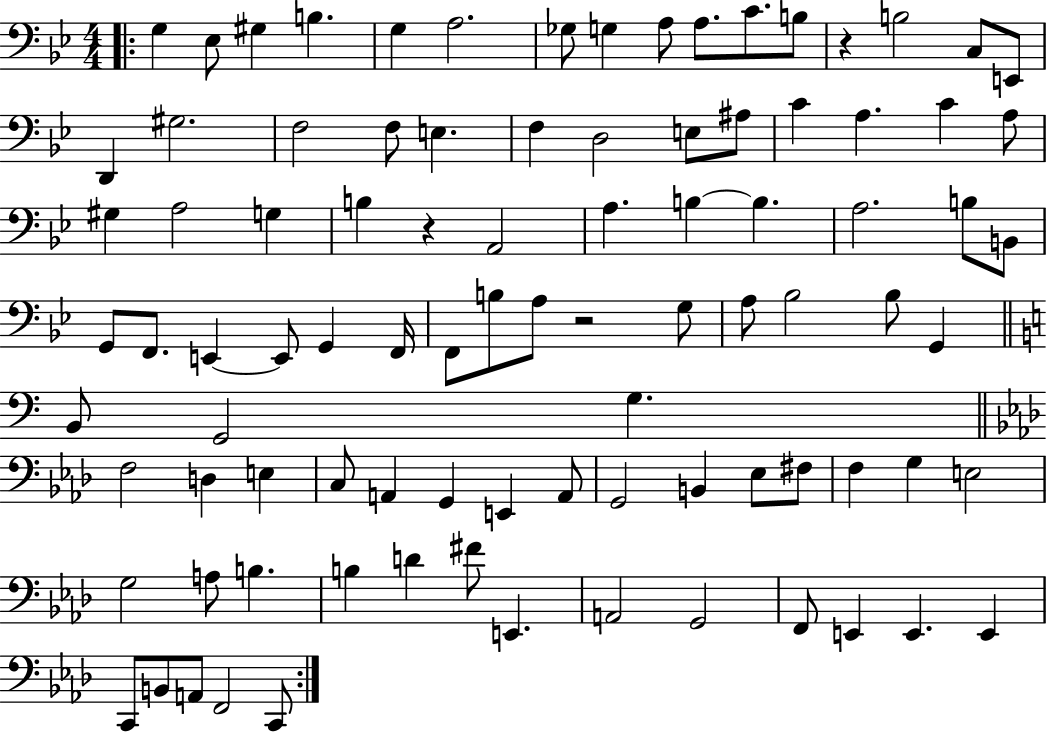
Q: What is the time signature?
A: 4/4